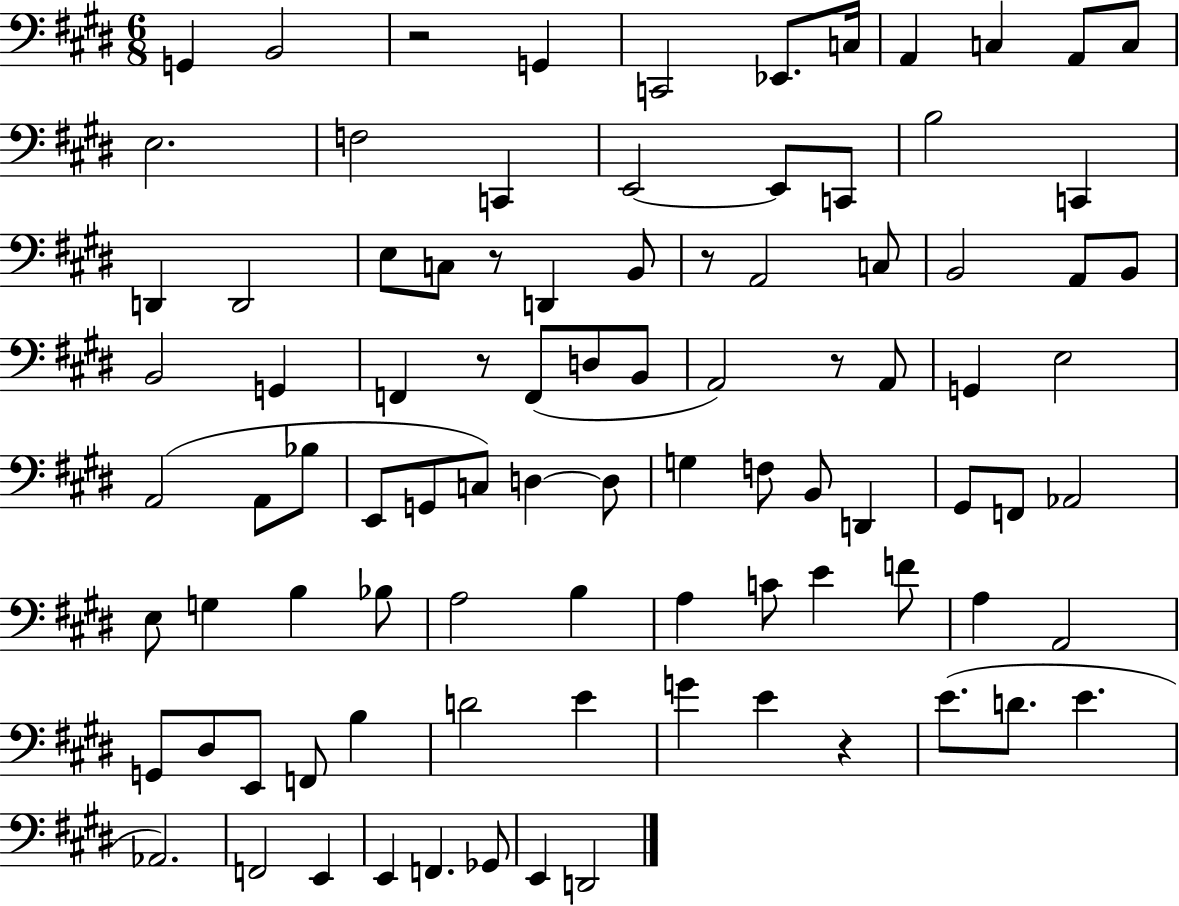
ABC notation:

X:1
T:
M:6/8
L:1/8
K:E clef=bass
=G,,2 B,,4 | z4 =G,,2 | =C,,4 _E,,3/2 =C,/2 | A,,2 =C,2 A,, =C, |
E,6 | =F,4 =C,,2 | E,,4- E,, =C,, | B,4 =C,,2 |
=D,,2 =D,,4 | E, =C, z =D,,2 B,, | z A,,4 =C, | B,,4 A,, B,, |
B,,4 =G,,2 | =F,,2 z (=F,, =D, B,, | A,,4) z A,, | =G,,2 E,4 |
(A,,4 A,, _B, | E,, =G,, =C,) =D,2- =D, | =G,2 =F, B,, =D,,2 | G,, =F,, _A,,4 |
E, =G,2 B,2 _B, | A,4 B,2 | A,2 =C E2 =F | A,2 A,,4 |
=G,, D, E,, =F,, B,2 | =D4 E2 | =G2 E2 z2 | (E3/2 =D3/2 E3 |
_A,,6) | =F,,4 E,,2 | E,,2 =F,,3 _G,, | E,,2 =D,,4 |]